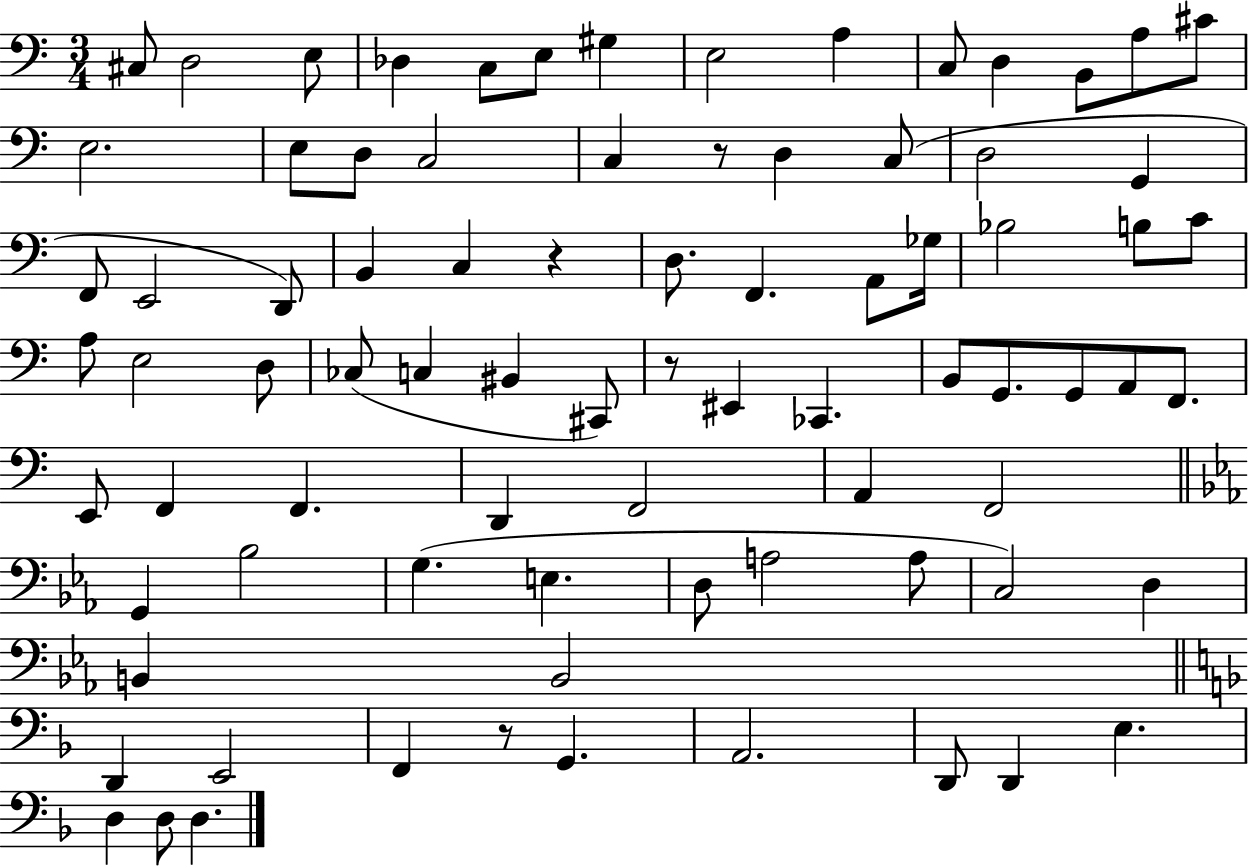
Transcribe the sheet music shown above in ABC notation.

X:1
T:
M:3/4
L:1/8
K:C clef=bass
^C, D,4 E, | _D,2 C, E, ^G,2 | E,4 A,2 | C, D,2 B,, A, ^C |
E,6 | E, D, C,4 | C,2 z D,2 (C, | D,4 G,,2 |
F,, E,,4 D,,) | B,,2 C,2 z2 | D,3/2 F,,3 A,, _G,/2 | _B,4 =B, C |
A, E,4 D, | (_C, =C,2 ^B,,2 ^C,,) | z ^E,,2 _C,,3 | B,, G,,3/2 G,, A,, F,,3/2 |
E,, F,,2 F,,3 | D,,2 F,,4 | A,,2 F,,4 ||
K:Eb clef=bass
G,,2 B,4 | (G,3 =E,3 | D, =A,4 =A, | C,4) D,2 |
=B,,2 =B,,4 ||
K:Dm clef=bass
D,,2 E,,4 | F,,2 z G,,3 | A,,6 | D,, D,,2 E,3 |
D,2 D, D,3 |]